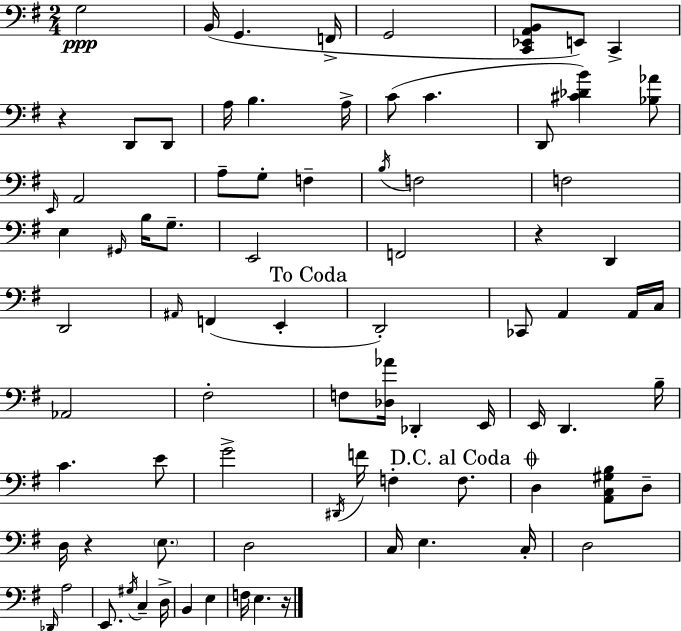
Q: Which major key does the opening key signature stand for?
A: G major